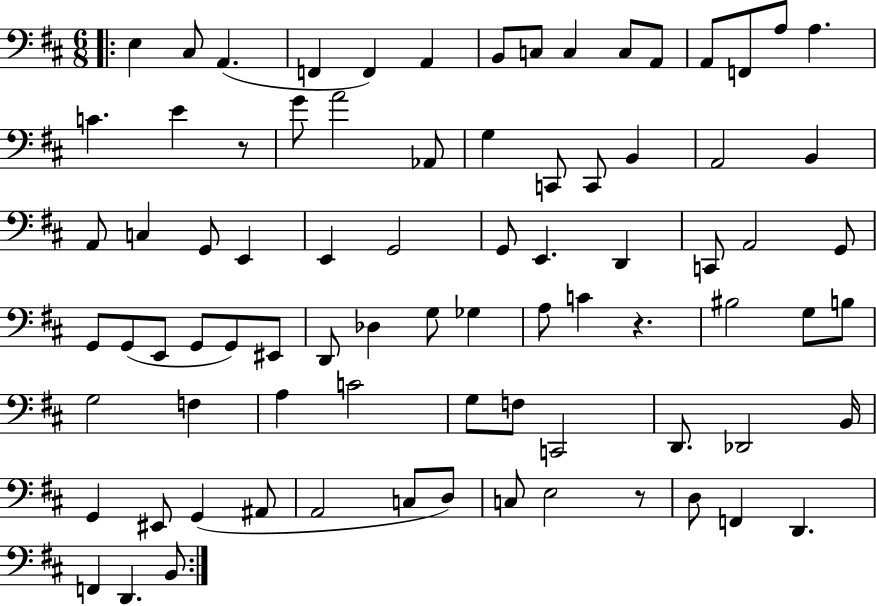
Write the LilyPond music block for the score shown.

{
  \clef bass
  \numericTimeSignature
  \time 6/8
  \key d \major
  \repeat volta 2 { \bar ".|:" e4 cis8 a,4.( | f,4 f,4) a,4 | b,8 c8 c4 c8 a,8 | a,8 f,8 a8 a4. | \break c'4. e'4 r8 | g'8 a'2 aes,8 | g4 c,8 c,8 b,4 | a,2 b,4 | \break a,8 c4 g,8 e,4 | e,4 g,2 | g,8 e,4. d,4 | c,8 a,2 g,8 | \break g,8 g,8( e,8 g,8 g,8) eis,8 | d,8 des4 g8 ges4 | a8 c'4 r4. | bis2 g8 b8 | \break g2 f4 | a4 c'2 | g8 f8 c,2 | d,8. des,2 b,16 | \break g,4 eis,8 g,4( ais,8 | a,2 c8 d8) | c8 e2 r8 | d8 f,4 d,4. | \break f,4 d,4. b,8 | }
}